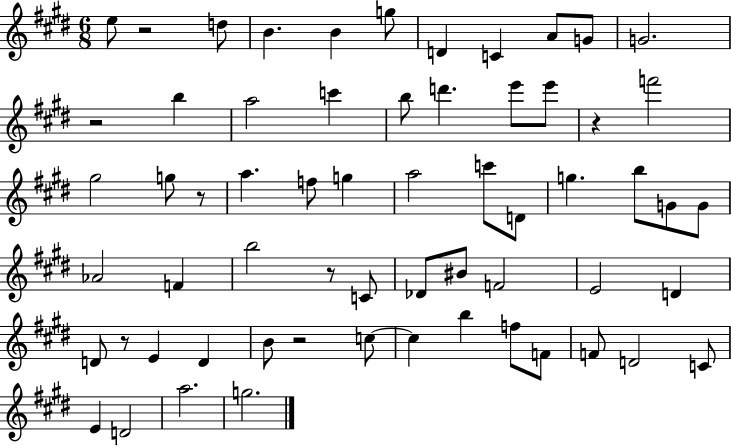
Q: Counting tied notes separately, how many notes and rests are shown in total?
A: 62